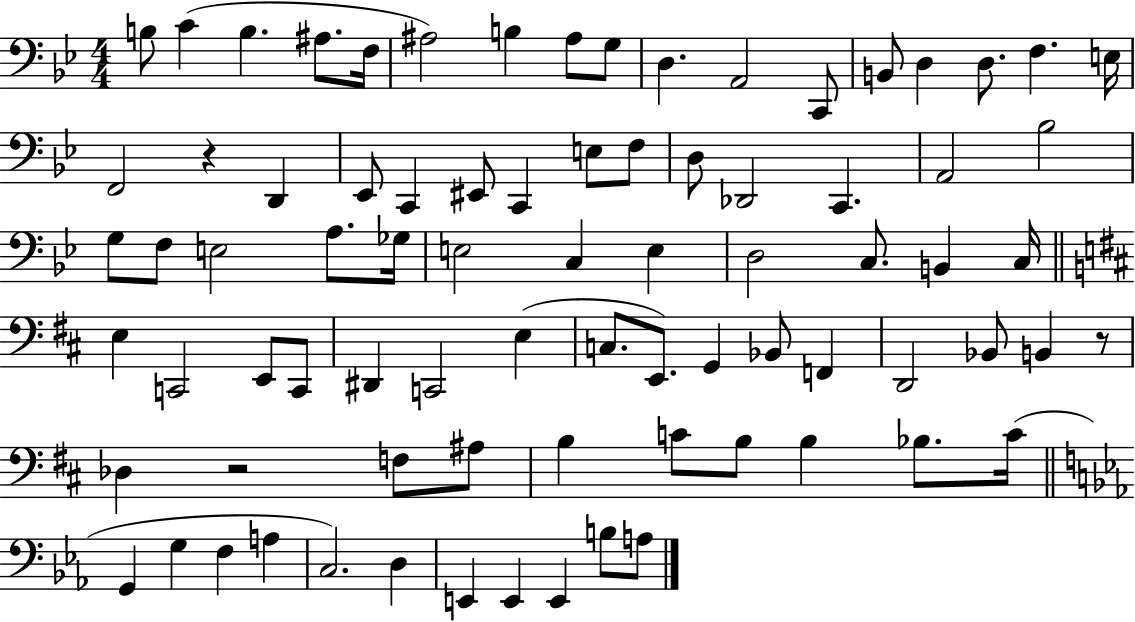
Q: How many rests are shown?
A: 3